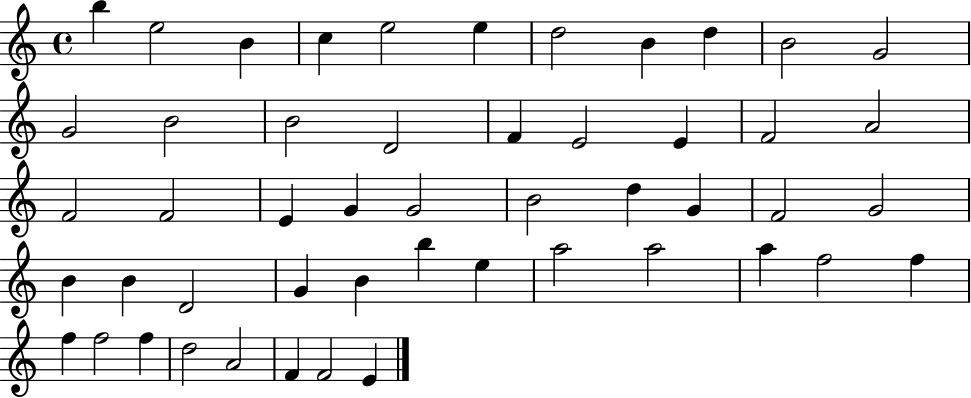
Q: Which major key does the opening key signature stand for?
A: C major